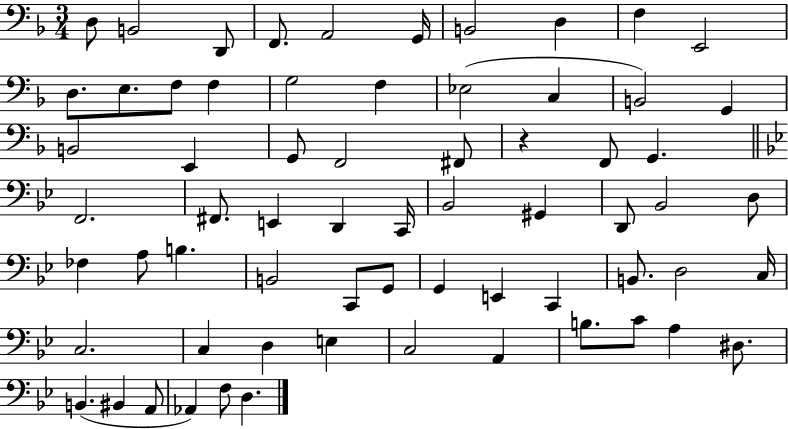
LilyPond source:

{
  \clef bass
  \numericTimeSignature
  \time 3/4
  \key f \major
  d8 b,2 d,8 | f,8. a,2 g,16 | b,2 d4 | f4 e,2 | \break d8. e8. f8 f4 | g2 f4 | ees2( c4 | b,2) g,4 | \break b,2 e,4 | g,8 f,2 fis,8 | r4 f,8 g,4. | \bar "||" \break \key bes \major f,2. | fis,8. e,4 d,4 c,16 | bes,2 gis,4 | d,8 bes,2 d8 | \break fes4 a8 b4. | b,2 c,8 g,8 | g,4 e,4 c,4 | b,8. d2 c16 | \break c2. | c4 d4 e4 | c2 a,4 | b8. c'8 a4 dis8. | \break b,4.( bis,4 a,8 | aes,4) f8 d4. | \bar "|."
}